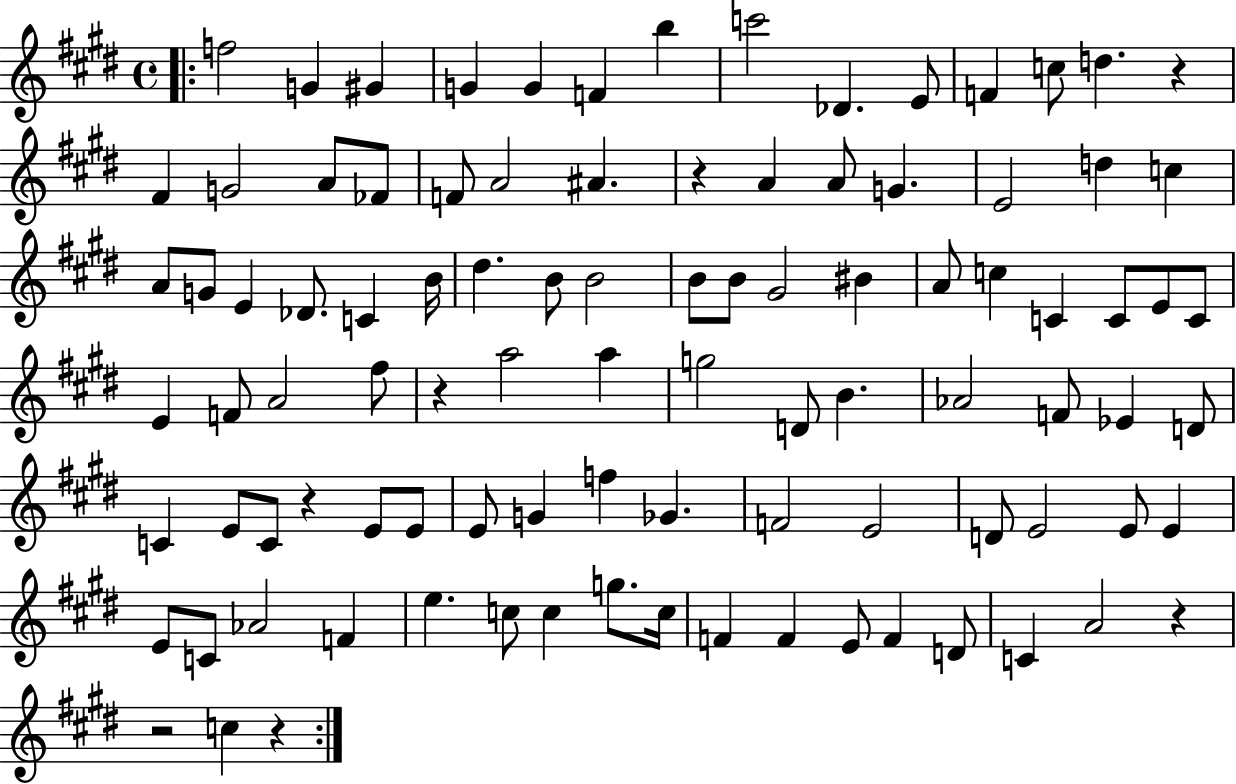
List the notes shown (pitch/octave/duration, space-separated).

F5/h G4/q G#4/q G4/q G4/q F4/q B5/q C6/h Db4/q. E4/e F4/q C5/e D5/q. R/q F#4/q G4/h A4/e Fb4/e F4/e A4/h A#4/q. R/q A4/q A4/e G4/q. E4/h D5/q C5/q A4/e G4/e E4/q Db4/e. C4/q B4/s D#5/q. B4/e B4/h B4/e B4/e G#4/h B#4/q A4/e C5/q C4/q C4/e E4/e C4/e E4/q F4/e A4/h F#5/e R/q A5/h A5/q G5/h D4/e B4/q. Ab4/h F4/e Eb4/q D4/e C4/q E4/e C4/e R/q E4/e E4/e E4/e G4/q F5/q Gb4/q. F4/h E4/h D4/e E4/h E4/e E4/q E4/e C4/e Ab4/h F4/q E5/q. C5/e C5/q G5/e. C5/s F4/q F4/q E4/e F4/q D4/e C4/q A4/h R/q R/h C5/q R/q